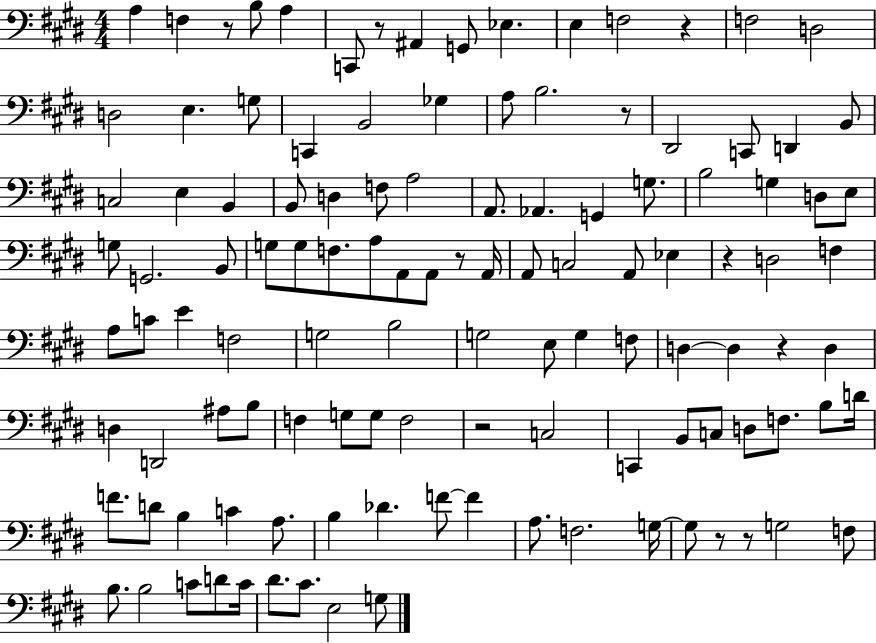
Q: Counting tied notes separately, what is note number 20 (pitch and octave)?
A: B3